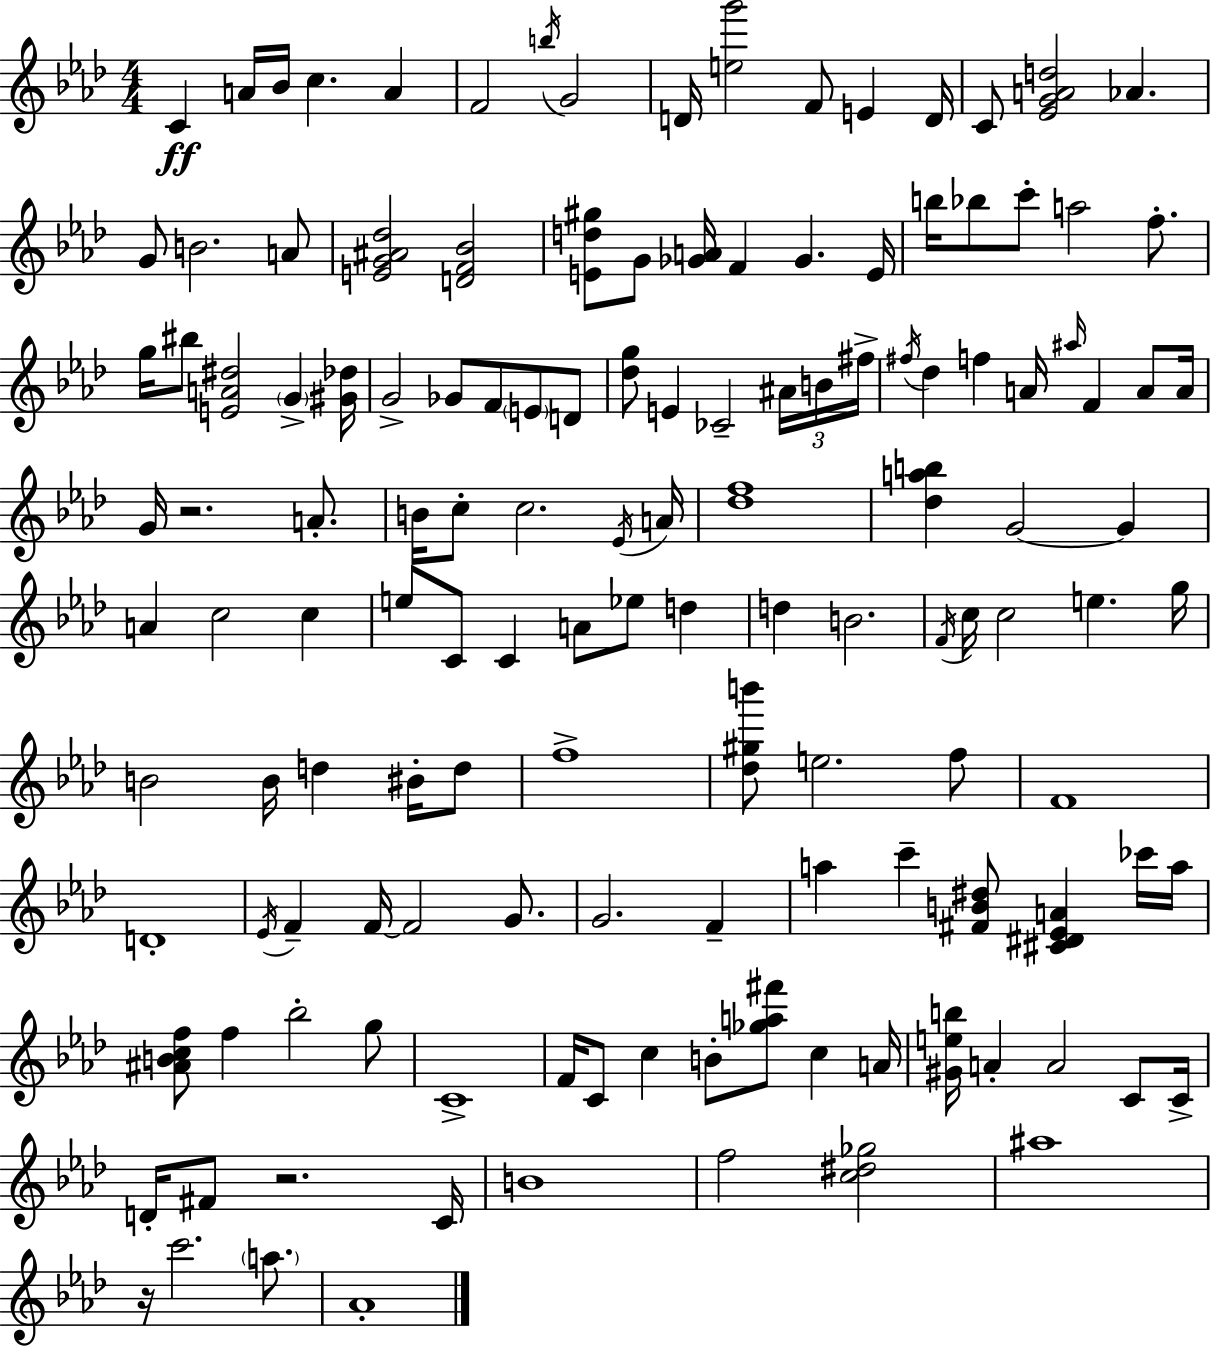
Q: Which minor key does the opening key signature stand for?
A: F minor